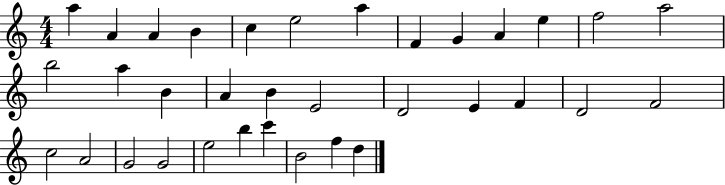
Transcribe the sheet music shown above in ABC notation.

X:1
T:
M:4/4
L:1/8
K:C
a2 A2 A2 B2 | c2 e4 a2 | F2 G2 A2 e2 | f4 a4 |
b4 a2 B2 | A2 B2 E4 | D4 E2 F2 | D4 F4 |
c4 A4 | G4 G4 | e4 b2 c'2 | B4 f2 d2 |]